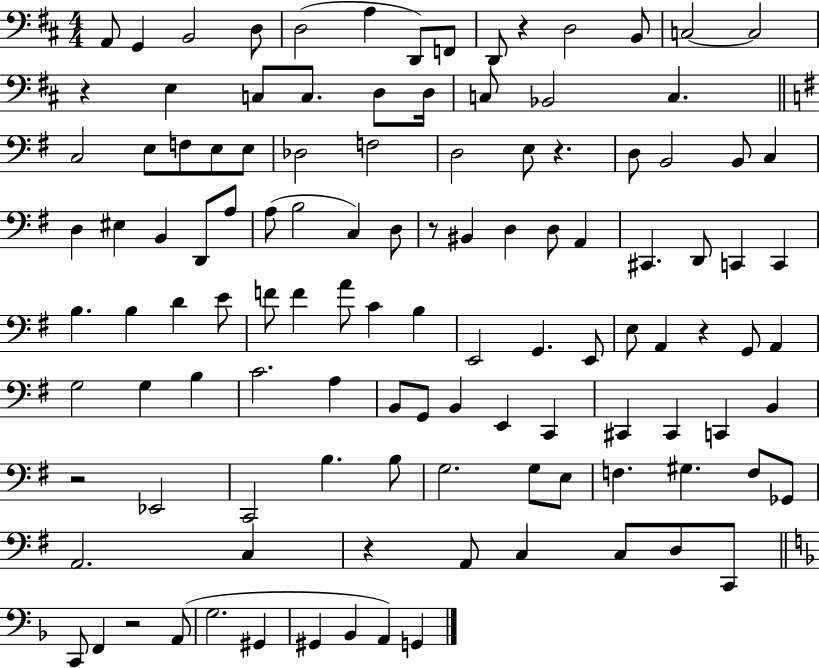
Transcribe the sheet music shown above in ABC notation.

X:1
T:
M:4/4
L:1/8
K:D clef=bass
A,, G,,2 B,,4 D, | (D,4 A,2 D,,) =F,, | D,, z2 D,4 B,, | =C,4- =C,4 |
z2 E,2 =C, =C,3/2 D, D,/2 | =C, _B,,4 =C,3 ||
K:G clef=bass
C,4 E, =F, E, E, | _D,4 =F,4 | D,4 E, z3 | D, B,,4 B,, C,2 |
D,2 ^E,2 B,,2 D,, A, | (A, B,4 C,2) D, | z ^B,,2 D,2 D, A,,2 | ^C,,3 D,, =C,,2 =C,,2 |
B,3 B,2 D2 E | =F =F2 A C2 B,2 | E,,4 G,,3 E,, | E, A,,2 z2 G,, A,,2 |
G,4 G,2 B,2 | C6 A,2 | B,, G,, B,,2 E,,2 C,,2 | ^C,,2 ^C,,2 =C,,2 B,,2 |
z4 _E,,4 | C,,4 B,3 B, | G,6 G, E, | =F,3 ^G,3 =F, _G,, |
A,,6 C,2 | z2 A,, C,2 C, D, C,, ||
K:F clef=bass
C,, F,,2 z4 (A,, | G,6 ^G,,2 | ^G,,2 B,,2 A,,2) =G,,2 |]